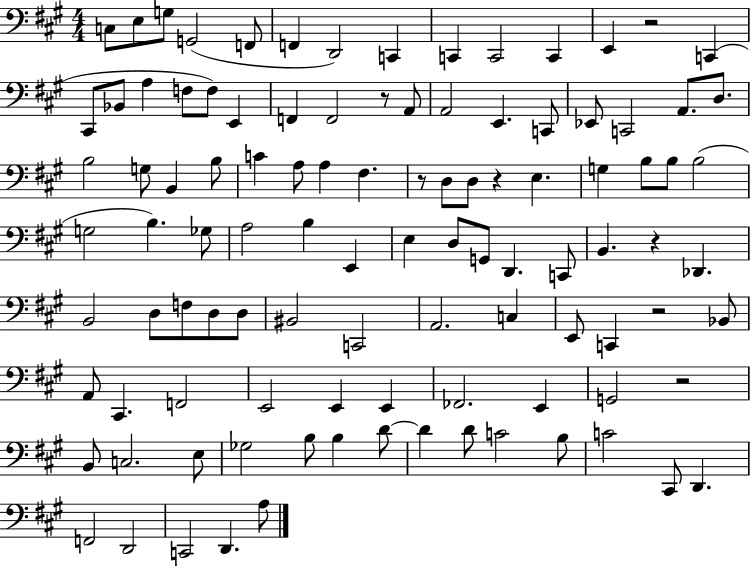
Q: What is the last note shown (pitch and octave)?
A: A3